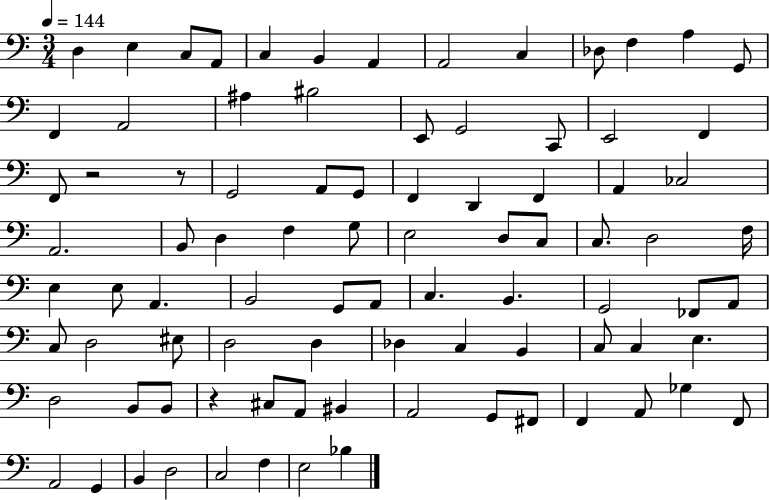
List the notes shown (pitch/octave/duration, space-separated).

D3/q E3/q C3/e A2/e C3/q B2/q A2/q A2/h C3/q Db3/e F3/q A3/q G2/e F2/q A2/h A#3/q B#3/h E2/e G2/h C2/e E2/h F2/q F2/e R/h R/e G2/h A2/e G2/e F2/q D2/q F2/q A2/q Cb3/h A2/h. B2/e D3/q F3/q G3/e E3/h D3/e C3/e C3/e. D3/h F3/s E3/q E3/e A2/q. B2/h G2/e A2/e C3/q. B2/q. G2/h Fb2/e A2/e C3/e D3/h E#3/e D3/h D3/q Db3/q C3/q B2/q C3/e C3/q E3/q. D3/h B2/e B2/e R/q C#3/e A2/e B#2/q A2/h G2/e F#2/e F2/q A2/e Gb3/q F2/e A2/h G2/q B2/q D3/h C3/h F3/q E3/h Bb3/q